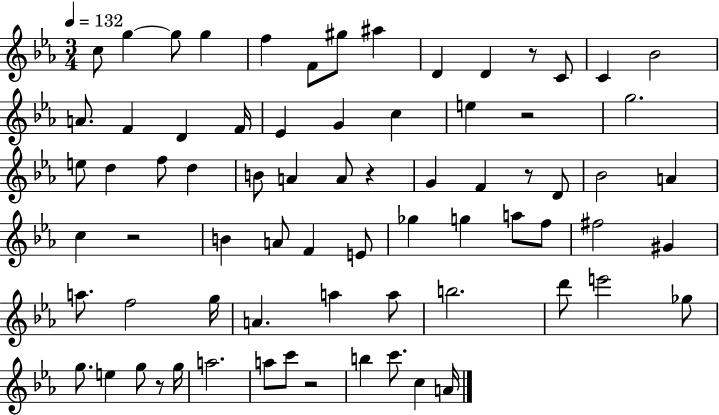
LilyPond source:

{
  \clef treble
  \numericTimeSignature
  \time 3/4
  \key ees \major
  \tempo 4 = 132
  c''8 g''4~ g''8 g''4 | f''4 f'8 gis''8 ais''4 | d'4 d'4 r8 c'8 | c'4 bes'2 | \break a'8. f'4 d'4 f'16 | ees'4 g'4 c''4 | e''4 r2 | g''2. | \break e''8 d''4 f''8 d''4 | b'8 a'4 a'8 r4 | g'4 f'4 r8 d'8 | bes'2 a'4 | \break c''4 r2 | b'4 a'8 f'4 e'8 | ges''4 g''4 a''8 f''8 | fis''2 gis'4 | \break a''8. f''2 g''16 | a'4. a''4 a''8 | b''2. | d'''8 e'''2 ges''8 | \break g''8. e''4 g''8 r8 g''16 | a''2. | a''8 c'''8 r2 | b''4 c'''8. c''4 a'16 | \break \bar "|."
}